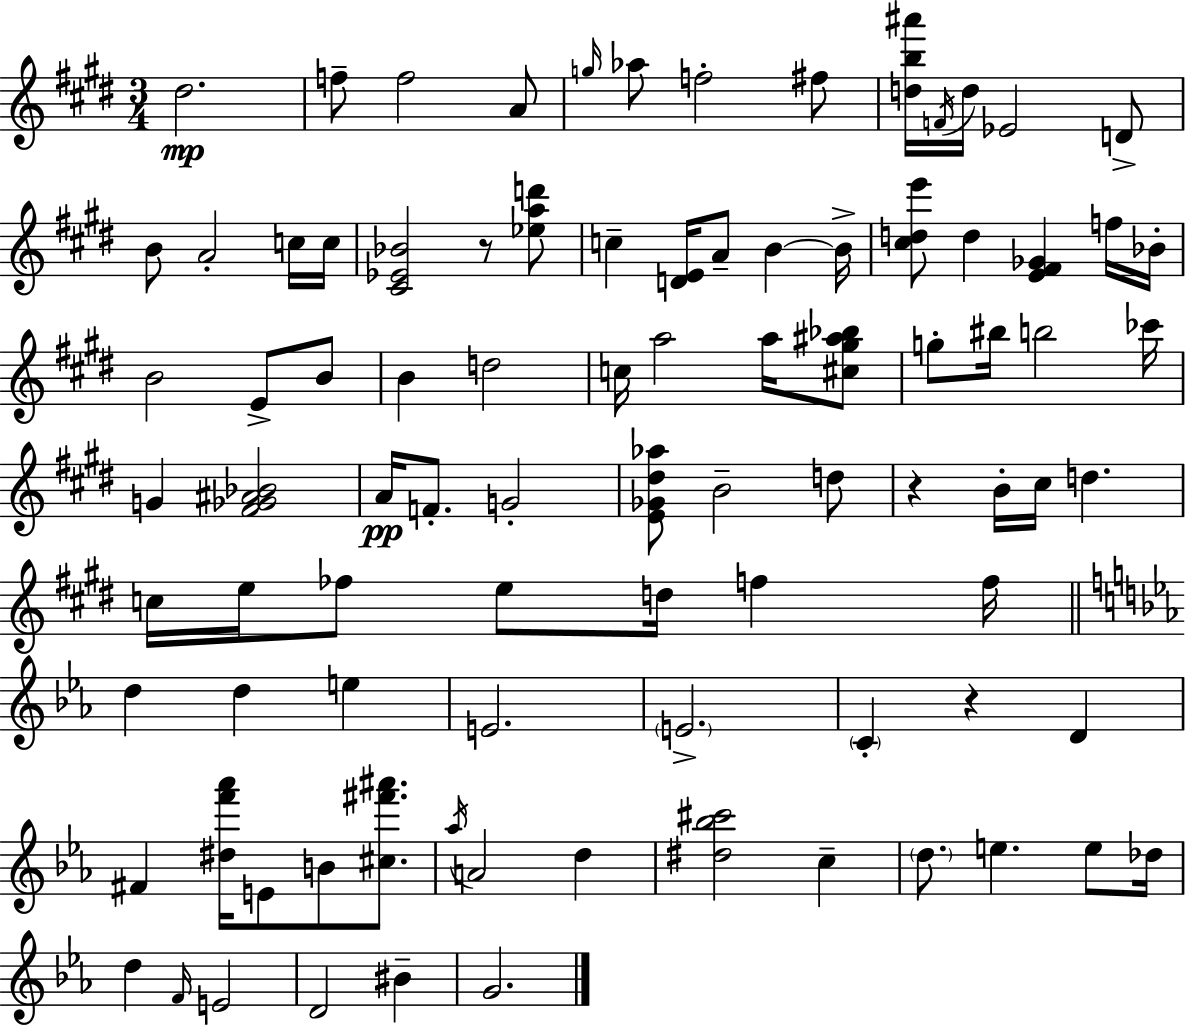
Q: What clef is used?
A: treble